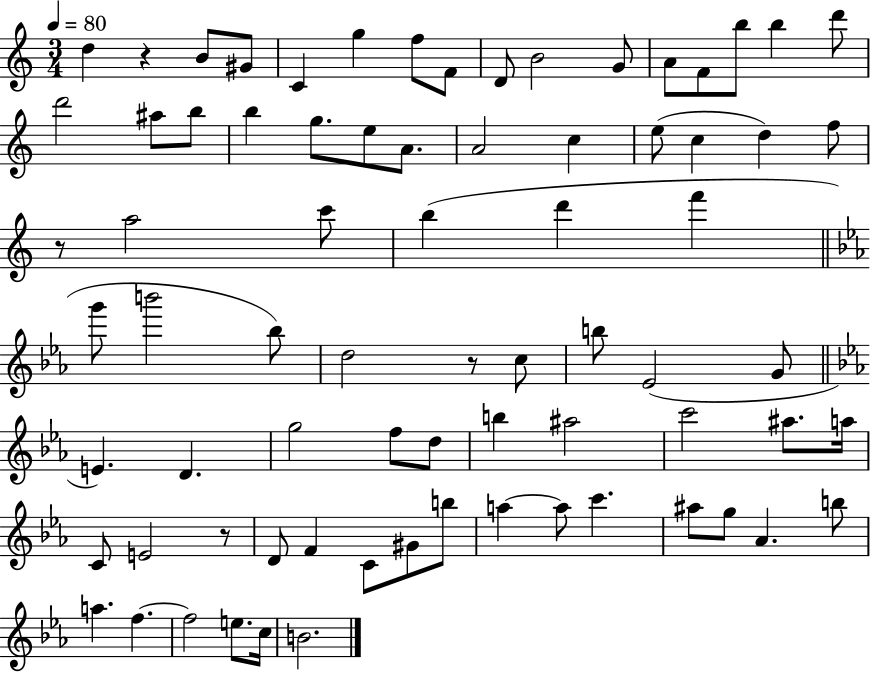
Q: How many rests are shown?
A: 4